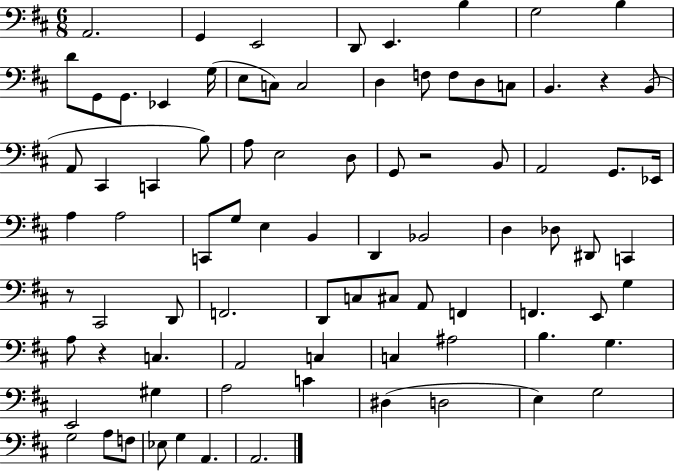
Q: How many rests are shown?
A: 4